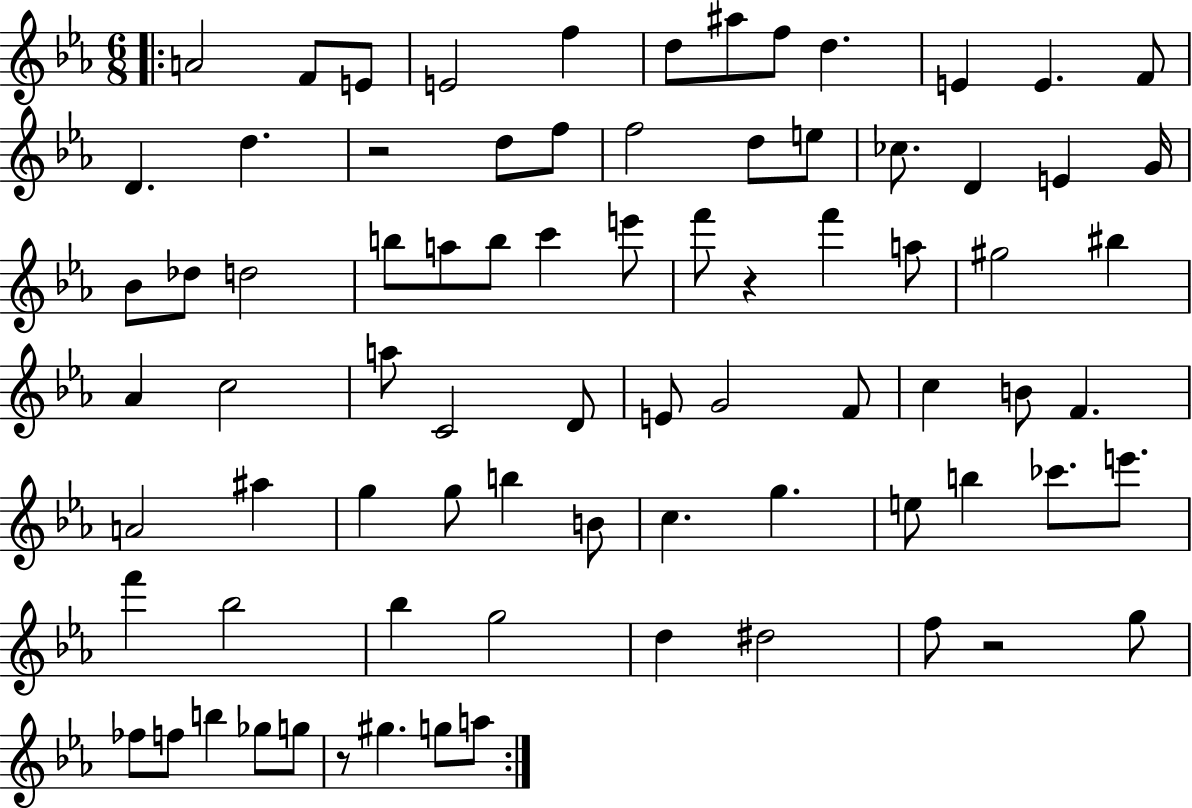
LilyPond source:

{
  \clef treble
  \numericTimeSignature
  \time 6/8
  \key ees \major
  \repeat volta 2 { \bar ".|:" a'2 f'8 e'8 | e'2 f''4 | d''8 ais''8 f''8 d''4. | e'4 e'4. f'8 | \break d'4. d''4. | r2 d''8 f''8 | f''2 d''8 e''8 | ces''8. d'4 e'4 g'16 | \break bes'8 des''8 d''2 | b''8 a''8 b''8 c'''4 e'''8 | f'''8 r4 f'''4 a''8 | gis''2 bis''4 | \break aes'4 c''2 | a''8 c'2 d'8 | e'8 g'2 f'8 | c''4 b'8 f'4. | \break a'2 ais''4 | g''4 g''8 b''4 b'8 | c''4. g''4. | e''8 b''4 ces'''8. e'''8. | \break f'''4 bes''2 | bes''4 g''2 | d''4 dis''2 | f''8 r2 g''8 | \break fes''8 f''8 b''4 ges''8 g''8 | r8 gis''4. g''8 a''8 | }
}